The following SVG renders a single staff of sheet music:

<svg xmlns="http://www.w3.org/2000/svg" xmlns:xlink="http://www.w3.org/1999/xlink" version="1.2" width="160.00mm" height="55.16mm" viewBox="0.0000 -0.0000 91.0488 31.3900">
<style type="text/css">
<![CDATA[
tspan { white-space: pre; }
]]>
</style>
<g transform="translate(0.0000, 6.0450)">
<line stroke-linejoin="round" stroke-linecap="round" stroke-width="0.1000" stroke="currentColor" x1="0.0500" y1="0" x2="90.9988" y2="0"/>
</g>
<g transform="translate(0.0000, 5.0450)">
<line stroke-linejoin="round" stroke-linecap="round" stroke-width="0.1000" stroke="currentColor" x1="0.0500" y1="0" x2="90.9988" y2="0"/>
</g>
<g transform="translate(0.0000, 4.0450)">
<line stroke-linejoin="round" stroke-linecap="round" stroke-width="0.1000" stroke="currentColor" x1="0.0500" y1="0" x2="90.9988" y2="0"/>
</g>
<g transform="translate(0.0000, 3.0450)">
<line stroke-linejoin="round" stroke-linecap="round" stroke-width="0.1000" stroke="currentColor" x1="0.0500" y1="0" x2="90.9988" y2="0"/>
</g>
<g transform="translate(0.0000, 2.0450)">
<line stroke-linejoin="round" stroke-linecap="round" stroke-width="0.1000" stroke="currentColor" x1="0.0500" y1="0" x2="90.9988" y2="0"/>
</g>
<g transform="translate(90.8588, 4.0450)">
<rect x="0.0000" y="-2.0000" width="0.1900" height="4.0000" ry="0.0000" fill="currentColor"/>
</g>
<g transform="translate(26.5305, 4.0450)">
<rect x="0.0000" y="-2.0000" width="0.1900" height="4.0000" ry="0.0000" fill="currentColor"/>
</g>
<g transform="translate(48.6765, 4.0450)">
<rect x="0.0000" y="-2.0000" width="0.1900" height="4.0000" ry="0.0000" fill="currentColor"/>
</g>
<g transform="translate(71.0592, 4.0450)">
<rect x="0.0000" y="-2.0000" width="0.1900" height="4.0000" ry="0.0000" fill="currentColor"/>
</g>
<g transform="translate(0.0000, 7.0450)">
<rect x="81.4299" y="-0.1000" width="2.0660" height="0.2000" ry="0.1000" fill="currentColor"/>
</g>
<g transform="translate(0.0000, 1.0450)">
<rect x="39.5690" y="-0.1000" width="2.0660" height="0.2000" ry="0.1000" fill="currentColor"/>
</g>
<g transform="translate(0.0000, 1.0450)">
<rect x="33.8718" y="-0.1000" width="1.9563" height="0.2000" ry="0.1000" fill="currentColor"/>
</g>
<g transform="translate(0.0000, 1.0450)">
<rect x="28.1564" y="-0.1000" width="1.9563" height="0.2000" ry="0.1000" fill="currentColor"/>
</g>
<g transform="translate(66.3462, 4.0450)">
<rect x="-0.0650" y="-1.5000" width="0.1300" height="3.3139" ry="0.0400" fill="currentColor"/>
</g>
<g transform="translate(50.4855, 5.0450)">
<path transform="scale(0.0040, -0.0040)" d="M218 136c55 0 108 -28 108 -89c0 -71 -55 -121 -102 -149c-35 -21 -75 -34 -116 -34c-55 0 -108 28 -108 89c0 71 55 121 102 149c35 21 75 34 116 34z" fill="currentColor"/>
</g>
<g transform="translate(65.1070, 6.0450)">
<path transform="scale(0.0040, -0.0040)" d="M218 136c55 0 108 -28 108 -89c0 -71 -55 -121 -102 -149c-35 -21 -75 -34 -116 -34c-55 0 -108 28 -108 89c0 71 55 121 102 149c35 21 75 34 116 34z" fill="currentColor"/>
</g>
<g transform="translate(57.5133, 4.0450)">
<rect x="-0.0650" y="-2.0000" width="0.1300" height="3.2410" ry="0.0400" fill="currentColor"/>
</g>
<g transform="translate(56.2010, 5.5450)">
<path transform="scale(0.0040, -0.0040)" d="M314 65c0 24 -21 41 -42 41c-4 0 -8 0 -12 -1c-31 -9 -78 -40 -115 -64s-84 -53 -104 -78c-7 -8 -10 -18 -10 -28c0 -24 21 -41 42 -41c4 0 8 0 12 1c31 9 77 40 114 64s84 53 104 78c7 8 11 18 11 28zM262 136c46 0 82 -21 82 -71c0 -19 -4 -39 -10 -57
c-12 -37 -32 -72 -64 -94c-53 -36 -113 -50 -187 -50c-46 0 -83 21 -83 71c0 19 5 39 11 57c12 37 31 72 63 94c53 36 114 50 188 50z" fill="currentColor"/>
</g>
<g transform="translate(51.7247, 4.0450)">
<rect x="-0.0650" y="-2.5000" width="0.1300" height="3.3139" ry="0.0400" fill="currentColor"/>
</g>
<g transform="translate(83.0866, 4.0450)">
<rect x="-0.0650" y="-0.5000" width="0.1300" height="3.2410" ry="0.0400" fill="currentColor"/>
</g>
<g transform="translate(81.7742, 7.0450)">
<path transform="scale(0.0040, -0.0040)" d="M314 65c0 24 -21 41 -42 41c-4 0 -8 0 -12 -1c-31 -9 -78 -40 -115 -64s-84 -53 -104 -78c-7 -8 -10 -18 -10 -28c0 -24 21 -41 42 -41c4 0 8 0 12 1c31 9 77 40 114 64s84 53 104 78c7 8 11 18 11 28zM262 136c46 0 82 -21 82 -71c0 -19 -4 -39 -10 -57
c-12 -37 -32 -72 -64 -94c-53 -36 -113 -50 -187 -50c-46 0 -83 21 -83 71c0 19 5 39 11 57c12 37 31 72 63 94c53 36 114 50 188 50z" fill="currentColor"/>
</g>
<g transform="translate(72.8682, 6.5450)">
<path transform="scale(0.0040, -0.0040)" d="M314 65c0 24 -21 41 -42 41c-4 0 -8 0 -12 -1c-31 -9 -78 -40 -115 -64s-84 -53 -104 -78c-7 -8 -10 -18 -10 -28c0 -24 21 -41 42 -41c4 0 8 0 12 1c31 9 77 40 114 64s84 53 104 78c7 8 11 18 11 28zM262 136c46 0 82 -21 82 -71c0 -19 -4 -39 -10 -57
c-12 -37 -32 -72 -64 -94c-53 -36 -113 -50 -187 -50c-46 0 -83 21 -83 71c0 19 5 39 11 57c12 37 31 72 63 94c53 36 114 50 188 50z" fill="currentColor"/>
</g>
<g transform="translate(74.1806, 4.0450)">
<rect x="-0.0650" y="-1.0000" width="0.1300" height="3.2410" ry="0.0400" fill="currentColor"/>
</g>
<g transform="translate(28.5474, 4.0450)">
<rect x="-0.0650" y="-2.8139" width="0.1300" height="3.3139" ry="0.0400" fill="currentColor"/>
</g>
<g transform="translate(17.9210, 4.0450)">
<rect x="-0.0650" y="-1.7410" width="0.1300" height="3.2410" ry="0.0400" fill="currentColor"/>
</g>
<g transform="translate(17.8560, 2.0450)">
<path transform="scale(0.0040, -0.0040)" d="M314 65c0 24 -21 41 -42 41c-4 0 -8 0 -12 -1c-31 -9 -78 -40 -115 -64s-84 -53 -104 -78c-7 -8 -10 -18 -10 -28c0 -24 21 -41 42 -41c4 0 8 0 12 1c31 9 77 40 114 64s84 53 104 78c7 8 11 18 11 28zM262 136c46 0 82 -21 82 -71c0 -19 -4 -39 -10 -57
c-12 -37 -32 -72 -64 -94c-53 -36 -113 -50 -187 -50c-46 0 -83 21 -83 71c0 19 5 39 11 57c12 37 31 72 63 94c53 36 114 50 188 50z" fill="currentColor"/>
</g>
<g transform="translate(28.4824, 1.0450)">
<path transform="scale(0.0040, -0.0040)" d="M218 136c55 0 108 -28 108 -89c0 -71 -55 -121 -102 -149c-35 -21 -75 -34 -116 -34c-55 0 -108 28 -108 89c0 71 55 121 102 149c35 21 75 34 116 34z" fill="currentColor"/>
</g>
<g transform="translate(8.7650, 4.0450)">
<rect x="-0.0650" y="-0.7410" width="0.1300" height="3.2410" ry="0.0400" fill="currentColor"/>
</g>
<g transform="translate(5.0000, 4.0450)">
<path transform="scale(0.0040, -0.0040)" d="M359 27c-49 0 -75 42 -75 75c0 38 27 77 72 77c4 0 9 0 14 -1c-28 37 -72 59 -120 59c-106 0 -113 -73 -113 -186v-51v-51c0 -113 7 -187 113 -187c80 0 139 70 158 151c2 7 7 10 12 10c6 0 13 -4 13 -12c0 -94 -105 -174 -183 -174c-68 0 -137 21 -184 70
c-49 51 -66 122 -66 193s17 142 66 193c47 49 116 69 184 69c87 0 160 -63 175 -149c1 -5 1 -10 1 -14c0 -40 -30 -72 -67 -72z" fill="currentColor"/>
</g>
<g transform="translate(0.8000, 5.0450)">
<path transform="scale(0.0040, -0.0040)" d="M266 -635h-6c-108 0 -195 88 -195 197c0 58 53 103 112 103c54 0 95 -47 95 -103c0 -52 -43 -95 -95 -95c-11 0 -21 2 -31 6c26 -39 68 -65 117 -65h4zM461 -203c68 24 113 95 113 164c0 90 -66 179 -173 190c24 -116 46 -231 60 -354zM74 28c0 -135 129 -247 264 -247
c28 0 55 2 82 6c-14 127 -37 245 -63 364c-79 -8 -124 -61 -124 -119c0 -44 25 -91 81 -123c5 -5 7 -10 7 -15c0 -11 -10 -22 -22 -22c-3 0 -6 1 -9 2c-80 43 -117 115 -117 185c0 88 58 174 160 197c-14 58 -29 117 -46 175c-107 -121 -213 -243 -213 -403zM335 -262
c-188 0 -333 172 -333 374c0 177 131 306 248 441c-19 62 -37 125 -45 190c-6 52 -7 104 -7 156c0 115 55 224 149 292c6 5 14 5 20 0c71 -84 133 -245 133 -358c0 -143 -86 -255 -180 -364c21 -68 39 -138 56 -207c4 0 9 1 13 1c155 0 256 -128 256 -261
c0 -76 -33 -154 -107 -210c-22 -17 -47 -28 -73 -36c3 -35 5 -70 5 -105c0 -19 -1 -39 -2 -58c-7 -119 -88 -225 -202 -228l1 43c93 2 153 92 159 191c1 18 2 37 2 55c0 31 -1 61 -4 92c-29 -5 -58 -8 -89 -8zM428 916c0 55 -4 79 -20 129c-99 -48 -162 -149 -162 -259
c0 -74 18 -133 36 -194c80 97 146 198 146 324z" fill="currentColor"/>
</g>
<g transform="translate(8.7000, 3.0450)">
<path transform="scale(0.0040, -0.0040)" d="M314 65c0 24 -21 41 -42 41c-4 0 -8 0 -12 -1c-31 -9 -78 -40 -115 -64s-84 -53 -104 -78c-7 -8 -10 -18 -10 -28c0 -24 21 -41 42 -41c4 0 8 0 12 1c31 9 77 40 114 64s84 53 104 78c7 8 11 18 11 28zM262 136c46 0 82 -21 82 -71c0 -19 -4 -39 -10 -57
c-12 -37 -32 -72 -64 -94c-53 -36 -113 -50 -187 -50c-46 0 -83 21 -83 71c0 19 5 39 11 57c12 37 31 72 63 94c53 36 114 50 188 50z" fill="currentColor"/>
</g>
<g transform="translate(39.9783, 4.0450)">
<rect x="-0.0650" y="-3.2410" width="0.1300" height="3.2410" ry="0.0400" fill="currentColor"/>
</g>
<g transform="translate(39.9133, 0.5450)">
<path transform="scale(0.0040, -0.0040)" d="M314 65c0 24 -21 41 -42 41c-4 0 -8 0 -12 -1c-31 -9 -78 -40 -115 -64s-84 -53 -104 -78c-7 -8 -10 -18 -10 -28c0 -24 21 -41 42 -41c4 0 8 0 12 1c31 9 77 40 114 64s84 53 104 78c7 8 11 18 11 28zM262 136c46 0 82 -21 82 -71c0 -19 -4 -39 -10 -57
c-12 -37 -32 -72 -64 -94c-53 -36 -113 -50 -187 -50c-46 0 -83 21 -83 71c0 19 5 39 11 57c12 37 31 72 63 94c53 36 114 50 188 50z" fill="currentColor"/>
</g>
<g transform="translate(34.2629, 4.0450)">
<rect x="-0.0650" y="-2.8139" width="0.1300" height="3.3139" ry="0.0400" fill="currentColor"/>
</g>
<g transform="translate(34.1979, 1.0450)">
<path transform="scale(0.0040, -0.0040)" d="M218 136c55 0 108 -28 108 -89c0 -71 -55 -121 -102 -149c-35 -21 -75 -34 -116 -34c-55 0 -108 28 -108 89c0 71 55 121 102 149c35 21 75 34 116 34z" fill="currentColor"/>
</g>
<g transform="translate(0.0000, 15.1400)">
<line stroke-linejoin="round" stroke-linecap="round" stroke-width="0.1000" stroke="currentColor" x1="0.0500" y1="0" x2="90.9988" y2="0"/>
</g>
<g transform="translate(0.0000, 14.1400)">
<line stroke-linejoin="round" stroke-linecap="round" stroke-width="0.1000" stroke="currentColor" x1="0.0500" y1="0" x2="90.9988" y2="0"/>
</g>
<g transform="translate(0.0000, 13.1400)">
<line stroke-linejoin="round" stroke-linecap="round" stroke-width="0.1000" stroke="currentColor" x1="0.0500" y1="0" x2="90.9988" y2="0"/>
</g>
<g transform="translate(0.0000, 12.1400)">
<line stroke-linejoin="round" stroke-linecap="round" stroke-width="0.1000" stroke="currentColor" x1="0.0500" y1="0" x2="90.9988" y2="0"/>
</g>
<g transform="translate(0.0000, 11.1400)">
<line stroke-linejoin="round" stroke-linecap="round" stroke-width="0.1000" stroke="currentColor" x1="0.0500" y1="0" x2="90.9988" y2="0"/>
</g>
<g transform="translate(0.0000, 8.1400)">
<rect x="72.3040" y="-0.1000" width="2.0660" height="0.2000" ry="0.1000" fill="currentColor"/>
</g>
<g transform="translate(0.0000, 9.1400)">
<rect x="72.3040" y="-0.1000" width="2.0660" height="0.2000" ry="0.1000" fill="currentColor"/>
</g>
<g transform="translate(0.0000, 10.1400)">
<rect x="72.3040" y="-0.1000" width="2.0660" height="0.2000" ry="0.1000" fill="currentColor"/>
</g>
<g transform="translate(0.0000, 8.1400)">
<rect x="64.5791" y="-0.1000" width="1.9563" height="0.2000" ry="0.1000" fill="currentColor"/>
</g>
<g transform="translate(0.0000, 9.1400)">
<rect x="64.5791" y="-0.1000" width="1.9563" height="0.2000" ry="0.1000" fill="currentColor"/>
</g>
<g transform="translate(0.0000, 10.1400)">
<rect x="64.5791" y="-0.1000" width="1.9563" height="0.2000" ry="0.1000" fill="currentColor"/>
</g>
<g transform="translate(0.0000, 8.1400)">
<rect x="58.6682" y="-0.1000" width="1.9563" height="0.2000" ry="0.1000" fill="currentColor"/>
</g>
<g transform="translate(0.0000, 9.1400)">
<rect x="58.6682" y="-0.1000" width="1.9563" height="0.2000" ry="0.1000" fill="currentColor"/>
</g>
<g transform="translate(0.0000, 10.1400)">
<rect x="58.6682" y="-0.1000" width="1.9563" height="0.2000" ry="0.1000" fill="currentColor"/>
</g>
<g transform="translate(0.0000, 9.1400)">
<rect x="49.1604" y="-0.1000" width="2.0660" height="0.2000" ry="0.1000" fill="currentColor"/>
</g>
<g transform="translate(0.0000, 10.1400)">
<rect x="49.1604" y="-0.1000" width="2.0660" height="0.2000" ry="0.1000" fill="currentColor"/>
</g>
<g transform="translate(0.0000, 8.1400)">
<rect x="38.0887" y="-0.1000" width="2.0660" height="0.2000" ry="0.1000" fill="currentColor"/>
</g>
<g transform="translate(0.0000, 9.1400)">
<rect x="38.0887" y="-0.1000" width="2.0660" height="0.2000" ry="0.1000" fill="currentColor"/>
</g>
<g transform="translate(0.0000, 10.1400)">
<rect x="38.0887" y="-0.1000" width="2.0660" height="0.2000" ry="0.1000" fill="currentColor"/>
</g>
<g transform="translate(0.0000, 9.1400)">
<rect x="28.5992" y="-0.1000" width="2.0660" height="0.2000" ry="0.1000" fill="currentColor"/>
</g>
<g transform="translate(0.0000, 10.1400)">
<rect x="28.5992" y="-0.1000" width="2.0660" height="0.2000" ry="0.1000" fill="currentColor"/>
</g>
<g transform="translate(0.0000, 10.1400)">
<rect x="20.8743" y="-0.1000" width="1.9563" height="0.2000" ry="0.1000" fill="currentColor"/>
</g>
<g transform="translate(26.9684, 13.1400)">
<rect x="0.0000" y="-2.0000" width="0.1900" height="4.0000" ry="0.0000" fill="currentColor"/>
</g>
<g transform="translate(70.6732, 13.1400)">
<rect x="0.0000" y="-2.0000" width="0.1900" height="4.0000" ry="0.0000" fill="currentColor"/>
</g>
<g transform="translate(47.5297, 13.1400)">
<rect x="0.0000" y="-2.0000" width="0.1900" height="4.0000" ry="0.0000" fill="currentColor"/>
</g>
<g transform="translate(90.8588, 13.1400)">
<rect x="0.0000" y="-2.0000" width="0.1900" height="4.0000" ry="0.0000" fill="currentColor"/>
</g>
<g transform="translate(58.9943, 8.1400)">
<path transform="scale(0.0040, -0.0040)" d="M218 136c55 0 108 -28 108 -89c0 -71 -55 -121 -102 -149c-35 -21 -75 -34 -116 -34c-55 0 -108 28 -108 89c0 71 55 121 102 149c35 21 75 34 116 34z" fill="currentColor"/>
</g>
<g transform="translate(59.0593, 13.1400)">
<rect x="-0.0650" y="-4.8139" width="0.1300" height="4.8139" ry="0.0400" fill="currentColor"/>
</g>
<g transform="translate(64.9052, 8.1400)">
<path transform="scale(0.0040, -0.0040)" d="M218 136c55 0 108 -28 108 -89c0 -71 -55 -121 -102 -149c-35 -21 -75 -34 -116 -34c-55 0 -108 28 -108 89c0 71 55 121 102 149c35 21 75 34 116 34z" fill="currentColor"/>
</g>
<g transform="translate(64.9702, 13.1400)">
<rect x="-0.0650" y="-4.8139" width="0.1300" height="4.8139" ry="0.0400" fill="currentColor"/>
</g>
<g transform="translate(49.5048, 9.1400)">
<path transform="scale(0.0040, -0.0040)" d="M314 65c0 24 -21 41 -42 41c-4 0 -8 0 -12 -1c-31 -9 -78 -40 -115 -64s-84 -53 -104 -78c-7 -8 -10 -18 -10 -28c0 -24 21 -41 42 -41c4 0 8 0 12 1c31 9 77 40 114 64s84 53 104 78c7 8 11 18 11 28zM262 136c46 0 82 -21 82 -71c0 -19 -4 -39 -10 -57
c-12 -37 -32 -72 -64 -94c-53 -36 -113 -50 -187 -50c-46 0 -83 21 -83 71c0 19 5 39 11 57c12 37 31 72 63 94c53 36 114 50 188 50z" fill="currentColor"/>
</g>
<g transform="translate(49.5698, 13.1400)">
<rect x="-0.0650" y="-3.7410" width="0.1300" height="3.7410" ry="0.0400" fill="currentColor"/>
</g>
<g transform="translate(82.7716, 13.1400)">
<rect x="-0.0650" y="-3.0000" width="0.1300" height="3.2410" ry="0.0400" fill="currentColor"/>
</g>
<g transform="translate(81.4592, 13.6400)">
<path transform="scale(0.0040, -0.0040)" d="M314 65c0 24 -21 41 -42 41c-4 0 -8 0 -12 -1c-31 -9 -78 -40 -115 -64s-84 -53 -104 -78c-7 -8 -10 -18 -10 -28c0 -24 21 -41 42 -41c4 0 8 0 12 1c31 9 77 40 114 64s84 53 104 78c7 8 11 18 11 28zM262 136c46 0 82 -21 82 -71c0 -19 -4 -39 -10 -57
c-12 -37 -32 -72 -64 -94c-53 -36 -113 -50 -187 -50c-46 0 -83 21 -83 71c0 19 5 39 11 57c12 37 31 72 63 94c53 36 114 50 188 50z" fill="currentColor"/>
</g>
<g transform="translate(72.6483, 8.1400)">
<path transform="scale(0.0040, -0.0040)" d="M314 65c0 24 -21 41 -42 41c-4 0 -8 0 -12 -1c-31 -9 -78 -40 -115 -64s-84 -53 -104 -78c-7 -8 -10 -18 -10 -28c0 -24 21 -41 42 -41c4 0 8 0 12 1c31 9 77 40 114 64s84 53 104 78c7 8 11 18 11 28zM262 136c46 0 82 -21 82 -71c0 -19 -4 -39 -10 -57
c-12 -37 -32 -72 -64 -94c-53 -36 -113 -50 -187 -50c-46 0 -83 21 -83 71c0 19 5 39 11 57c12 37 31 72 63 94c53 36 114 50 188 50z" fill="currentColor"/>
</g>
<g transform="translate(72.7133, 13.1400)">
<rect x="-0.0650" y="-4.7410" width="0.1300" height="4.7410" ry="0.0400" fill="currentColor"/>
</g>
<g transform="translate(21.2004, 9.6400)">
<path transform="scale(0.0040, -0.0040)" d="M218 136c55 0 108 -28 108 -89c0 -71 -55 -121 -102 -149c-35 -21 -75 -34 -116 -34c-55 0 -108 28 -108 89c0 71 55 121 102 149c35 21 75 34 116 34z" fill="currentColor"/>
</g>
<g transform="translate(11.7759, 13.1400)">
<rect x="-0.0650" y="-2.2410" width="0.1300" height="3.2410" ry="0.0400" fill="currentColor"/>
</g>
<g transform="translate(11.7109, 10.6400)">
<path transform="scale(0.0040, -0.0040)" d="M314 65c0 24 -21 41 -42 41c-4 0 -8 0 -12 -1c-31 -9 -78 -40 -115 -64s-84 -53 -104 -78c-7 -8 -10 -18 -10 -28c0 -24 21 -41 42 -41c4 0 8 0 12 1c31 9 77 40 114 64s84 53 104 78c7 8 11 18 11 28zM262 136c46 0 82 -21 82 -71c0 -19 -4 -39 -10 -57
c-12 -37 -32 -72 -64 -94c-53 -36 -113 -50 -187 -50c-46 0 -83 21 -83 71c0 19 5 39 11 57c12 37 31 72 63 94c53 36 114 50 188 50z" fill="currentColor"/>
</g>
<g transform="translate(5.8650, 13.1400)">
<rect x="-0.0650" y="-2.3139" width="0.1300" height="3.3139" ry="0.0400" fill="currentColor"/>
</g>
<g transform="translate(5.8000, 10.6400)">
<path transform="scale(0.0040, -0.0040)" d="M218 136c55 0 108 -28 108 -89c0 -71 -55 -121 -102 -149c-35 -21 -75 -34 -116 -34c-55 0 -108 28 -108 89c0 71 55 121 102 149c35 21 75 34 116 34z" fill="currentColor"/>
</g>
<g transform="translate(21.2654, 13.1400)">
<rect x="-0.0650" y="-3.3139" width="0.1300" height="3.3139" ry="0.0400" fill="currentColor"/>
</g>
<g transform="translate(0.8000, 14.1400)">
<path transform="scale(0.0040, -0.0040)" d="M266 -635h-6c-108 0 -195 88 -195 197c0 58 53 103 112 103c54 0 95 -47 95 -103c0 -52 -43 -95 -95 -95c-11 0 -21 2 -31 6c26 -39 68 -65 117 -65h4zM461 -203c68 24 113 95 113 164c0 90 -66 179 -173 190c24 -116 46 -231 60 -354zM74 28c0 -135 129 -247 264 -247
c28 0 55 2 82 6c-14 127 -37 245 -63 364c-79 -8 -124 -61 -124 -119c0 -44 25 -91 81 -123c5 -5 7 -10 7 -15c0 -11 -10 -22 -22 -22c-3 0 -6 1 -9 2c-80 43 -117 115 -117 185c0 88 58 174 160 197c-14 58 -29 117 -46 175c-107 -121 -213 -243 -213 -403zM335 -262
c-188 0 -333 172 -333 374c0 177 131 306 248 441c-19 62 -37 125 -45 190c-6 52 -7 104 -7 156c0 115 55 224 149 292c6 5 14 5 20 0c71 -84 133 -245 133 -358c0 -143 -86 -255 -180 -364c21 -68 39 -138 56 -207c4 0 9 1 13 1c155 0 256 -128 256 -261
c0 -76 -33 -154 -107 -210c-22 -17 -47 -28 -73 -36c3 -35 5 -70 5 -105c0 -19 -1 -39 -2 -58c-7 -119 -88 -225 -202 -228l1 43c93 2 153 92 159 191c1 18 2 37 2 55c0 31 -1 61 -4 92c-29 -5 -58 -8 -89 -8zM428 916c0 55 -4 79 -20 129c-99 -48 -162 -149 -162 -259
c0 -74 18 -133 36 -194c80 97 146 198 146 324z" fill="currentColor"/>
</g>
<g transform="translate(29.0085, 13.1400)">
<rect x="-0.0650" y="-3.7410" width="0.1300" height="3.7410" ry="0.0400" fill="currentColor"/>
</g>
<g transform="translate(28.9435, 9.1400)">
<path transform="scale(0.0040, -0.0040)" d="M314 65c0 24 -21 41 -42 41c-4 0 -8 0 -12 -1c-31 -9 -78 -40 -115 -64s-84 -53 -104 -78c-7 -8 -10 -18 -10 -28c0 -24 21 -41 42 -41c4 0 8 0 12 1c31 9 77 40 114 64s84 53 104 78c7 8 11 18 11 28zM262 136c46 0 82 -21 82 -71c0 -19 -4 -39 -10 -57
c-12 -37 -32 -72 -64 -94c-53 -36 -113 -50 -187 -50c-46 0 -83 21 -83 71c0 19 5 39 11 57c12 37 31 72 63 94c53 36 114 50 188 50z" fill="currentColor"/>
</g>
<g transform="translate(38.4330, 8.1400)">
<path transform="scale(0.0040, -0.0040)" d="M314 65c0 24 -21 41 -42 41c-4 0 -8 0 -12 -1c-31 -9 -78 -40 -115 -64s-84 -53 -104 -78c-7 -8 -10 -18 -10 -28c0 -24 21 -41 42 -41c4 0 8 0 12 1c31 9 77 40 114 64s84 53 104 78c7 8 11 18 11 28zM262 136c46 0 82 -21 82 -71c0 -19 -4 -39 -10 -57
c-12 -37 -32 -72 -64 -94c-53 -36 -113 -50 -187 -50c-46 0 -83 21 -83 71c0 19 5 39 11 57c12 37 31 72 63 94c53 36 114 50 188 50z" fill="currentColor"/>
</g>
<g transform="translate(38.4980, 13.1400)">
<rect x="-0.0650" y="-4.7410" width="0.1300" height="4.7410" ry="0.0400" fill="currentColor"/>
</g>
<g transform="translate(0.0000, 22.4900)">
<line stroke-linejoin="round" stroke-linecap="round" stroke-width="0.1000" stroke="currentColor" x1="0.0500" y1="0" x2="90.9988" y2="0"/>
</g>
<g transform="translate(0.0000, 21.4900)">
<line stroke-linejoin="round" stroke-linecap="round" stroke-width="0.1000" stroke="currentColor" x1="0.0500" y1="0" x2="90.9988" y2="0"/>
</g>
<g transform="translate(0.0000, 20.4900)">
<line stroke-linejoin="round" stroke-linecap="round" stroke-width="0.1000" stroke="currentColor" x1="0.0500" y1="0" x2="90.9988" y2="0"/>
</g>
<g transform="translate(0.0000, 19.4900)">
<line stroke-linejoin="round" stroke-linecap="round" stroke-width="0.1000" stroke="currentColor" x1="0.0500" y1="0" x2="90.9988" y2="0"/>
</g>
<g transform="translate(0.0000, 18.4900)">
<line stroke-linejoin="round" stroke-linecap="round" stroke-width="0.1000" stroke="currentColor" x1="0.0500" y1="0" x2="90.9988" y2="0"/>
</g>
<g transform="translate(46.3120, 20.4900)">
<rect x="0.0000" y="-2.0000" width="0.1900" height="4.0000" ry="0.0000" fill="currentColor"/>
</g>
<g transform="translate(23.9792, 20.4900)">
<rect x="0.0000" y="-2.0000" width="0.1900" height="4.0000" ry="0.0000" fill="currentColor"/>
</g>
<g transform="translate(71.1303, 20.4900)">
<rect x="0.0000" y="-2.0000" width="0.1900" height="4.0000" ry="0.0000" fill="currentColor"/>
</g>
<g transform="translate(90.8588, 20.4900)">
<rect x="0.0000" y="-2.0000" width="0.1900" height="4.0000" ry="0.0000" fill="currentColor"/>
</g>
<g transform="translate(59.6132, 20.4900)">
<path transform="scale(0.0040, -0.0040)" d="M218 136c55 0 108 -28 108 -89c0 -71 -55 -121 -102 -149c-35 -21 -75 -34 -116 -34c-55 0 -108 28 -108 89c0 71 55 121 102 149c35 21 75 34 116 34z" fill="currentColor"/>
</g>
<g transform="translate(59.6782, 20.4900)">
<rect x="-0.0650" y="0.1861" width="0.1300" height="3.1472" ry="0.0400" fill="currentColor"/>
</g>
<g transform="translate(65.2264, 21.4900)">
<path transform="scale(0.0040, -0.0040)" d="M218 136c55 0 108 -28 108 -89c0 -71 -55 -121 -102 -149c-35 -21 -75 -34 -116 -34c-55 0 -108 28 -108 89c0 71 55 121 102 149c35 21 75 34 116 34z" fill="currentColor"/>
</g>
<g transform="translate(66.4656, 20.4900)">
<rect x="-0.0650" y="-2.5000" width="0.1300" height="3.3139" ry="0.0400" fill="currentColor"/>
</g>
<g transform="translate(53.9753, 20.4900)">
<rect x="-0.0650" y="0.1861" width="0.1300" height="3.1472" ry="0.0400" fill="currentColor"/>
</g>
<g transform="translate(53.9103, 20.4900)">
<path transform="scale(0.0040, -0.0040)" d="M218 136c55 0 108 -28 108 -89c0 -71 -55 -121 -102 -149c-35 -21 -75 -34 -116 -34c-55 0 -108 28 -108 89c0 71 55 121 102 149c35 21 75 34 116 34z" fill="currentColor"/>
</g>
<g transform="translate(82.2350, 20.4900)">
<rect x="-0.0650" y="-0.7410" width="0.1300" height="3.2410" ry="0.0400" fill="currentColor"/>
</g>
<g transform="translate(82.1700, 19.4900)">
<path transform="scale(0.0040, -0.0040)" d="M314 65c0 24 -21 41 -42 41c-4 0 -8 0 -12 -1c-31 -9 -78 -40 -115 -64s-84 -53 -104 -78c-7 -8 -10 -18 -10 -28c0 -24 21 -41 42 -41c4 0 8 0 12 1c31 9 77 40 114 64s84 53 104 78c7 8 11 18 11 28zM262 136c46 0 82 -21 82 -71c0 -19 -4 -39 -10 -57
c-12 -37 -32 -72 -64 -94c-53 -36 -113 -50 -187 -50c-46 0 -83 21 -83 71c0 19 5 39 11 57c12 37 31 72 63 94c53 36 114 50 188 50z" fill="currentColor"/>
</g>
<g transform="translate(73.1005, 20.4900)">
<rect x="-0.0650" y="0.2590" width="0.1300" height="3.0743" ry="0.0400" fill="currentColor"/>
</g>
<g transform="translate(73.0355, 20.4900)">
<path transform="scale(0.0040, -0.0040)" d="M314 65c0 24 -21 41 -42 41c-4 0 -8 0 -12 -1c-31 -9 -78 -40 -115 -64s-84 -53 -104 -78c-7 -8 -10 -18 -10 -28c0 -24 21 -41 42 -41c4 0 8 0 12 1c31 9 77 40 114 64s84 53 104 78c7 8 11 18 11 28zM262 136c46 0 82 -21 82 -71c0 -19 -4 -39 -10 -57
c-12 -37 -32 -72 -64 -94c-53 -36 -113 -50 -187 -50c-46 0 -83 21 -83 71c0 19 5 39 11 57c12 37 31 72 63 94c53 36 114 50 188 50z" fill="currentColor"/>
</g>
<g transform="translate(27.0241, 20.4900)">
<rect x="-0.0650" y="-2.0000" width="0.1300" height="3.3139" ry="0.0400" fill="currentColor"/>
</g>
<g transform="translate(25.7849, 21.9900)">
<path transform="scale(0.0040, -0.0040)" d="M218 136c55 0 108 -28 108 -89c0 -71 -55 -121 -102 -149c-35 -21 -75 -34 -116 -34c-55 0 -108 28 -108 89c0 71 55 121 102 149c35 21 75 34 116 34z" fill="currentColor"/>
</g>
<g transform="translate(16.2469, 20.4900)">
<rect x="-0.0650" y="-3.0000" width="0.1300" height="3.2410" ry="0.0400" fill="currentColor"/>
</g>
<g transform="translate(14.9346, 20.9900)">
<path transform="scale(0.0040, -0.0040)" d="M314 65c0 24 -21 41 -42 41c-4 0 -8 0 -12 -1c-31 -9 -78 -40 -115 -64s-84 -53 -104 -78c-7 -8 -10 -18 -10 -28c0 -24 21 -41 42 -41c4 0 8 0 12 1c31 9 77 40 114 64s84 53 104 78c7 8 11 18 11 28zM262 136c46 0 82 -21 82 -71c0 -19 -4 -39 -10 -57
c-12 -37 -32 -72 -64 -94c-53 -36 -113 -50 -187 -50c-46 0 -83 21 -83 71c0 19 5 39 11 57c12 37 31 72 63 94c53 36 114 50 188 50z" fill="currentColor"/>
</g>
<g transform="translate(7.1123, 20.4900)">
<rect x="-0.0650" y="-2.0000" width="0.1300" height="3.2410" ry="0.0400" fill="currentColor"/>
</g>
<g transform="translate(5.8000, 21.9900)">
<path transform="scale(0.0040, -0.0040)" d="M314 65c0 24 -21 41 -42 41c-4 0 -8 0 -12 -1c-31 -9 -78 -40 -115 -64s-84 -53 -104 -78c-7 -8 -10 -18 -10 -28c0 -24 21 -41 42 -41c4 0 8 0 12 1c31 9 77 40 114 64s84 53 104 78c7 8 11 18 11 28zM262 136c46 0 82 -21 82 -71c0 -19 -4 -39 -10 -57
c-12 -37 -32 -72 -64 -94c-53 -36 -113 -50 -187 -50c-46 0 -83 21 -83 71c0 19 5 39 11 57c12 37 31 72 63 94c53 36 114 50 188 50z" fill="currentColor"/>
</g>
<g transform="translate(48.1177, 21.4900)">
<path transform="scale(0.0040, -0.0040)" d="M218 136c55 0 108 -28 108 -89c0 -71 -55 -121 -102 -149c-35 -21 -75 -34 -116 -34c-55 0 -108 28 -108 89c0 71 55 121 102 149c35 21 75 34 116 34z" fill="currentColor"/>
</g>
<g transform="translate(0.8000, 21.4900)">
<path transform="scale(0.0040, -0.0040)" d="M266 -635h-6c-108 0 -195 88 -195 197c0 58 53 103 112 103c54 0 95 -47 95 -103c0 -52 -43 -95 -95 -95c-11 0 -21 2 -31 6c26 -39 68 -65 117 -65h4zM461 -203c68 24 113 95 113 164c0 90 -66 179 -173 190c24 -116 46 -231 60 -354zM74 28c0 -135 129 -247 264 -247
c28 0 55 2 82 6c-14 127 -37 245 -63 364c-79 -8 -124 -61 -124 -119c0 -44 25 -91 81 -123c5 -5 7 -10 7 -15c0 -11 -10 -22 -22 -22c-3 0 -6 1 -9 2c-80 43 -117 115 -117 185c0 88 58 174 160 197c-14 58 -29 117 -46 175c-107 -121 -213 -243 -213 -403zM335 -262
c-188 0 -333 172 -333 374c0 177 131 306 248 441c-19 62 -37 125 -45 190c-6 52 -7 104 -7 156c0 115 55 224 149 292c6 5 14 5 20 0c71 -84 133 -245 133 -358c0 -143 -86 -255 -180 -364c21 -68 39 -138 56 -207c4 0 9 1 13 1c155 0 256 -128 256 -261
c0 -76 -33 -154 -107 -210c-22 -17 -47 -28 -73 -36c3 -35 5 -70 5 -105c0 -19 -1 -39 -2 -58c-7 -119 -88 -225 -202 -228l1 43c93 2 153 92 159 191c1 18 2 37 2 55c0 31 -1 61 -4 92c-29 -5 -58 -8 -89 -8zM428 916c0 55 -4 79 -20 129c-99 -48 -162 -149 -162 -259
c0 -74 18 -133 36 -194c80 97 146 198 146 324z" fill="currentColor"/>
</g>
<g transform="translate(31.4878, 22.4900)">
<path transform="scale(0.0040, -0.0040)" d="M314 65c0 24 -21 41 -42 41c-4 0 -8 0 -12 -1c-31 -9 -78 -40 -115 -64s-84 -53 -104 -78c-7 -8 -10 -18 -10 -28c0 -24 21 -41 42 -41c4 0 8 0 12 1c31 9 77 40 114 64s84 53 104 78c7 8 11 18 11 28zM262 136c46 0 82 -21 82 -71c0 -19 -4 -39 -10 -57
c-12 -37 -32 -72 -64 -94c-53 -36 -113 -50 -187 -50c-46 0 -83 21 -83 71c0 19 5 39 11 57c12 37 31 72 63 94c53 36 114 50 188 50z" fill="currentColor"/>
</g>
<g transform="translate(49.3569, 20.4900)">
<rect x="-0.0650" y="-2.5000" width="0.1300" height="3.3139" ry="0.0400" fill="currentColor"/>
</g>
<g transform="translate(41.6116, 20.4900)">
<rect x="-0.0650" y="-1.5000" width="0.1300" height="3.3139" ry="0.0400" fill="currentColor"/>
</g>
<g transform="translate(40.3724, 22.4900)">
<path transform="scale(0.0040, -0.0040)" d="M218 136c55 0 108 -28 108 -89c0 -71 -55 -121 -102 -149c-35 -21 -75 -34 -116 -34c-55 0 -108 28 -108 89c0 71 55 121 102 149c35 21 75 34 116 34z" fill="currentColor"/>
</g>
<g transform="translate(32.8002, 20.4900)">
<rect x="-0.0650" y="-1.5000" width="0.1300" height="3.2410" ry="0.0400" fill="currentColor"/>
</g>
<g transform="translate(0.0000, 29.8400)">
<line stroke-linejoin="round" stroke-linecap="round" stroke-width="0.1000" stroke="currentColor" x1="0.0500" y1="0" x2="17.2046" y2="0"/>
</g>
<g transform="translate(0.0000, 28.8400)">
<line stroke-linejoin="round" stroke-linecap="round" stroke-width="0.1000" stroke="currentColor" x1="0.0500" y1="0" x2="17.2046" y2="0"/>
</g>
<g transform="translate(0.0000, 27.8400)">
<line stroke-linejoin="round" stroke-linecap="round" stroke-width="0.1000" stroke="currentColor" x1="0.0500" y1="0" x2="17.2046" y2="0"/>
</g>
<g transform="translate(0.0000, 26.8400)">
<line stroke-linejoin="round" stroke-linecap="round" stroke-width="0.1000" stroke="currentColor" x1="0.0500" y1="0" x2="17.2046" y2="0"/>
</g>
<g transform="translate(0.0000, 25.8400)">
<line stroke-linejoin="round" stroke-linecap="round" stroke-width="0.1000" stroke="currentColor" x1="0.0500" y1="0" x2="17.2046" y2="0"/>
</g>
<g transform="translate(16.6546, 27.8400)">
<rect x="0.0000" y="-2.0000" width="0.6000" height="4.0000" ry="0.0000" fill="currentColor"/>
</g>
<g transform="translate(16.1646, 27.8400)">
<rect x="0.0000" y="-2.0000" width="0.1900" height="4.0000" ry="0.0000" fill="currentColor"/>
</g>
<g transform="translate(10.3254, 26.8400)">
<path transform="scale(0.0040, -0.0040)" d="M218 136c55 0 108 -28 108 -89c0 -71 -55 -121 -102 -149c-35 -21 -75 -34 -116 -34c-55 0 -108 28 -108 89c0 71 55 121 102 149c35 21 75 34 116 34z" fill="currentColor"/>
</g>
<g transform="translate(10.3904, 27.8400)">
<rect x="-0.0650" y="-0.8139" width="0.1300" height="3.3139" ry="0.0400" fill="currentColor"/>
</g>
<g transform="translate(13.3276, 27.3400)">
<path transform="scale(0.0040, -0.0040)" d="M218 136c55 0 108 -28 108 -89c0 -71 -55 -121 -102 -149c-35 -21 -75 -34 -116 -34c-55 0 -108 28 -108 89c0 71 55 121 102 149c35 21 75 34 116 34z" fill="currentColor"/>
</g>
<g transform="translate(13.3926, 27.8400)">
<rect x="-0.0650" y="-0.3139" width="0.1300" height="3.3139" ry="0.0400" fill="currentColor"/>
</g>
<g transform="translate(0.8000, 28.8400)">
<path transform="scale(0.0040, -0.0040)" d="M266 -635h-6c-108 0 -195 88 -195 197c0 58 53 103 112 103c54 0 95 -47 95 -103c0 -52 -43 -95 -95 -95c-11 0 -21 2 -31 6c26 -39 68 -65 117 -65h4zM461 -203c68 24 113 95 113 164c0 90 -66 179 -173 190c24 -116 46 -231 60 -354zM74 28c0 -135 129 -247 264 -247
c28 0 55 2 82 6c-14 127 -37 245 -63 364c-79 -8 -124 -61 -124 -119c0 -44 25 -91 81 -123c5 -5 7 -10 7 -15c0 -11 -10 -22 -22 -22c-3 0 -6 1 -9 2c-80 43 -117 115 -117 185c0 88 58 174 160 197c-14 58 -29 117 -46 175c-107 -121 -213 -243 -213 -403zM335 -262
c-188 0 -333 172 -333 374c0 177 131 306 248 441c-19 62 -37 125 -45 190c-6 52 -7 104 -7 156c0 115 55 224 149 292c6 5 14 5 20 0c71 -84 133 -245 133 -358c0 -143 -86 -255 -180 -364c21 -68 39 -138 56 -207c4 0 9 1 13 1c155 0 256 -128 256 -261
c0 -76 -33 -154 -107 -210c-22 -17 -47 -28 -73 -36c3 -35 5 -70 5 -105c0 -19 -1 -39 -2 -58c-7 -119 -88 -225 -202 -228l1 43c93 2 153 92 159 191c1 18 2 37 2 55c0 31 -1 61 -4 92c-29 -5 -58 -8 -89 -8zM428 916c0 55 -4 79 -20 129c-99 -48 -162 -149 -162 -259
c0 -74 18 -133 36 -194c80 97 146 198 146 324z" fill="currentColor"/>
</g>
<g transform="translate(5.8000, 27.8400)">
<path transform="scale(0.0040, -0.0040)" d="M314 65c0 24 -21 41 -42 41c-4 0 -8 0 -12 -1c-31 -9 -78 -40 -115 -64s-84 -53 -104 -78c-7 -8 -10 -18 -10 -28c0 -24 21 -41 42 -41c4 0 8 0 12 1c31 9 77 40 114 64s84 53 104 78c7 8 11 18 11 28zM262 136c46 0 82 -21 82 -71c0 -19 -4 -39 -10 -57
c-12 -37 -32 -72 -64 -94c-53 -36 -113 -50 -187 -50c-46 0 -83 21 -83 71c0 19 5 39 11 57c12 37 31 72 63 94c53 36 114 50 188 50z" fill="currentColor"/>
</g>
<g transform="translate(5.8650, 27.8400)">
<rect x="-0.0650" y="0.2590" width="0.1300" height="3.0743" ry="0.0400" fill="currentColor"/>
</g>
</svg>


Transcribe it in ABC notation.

X:1
T:
M:C
L:1/8
K:C
d4 f4 | a2 a2 b4 | G2 F4 E2 | D4 C4 |
g2 g4 b2 | c'4 e'4 | c'4 e'2 e'2 | e'4 A4 |
F4 A4 | F2 E4 E2 | G2 B2 B2 G2 | B4 d4 |
B4 d2 c2 |]